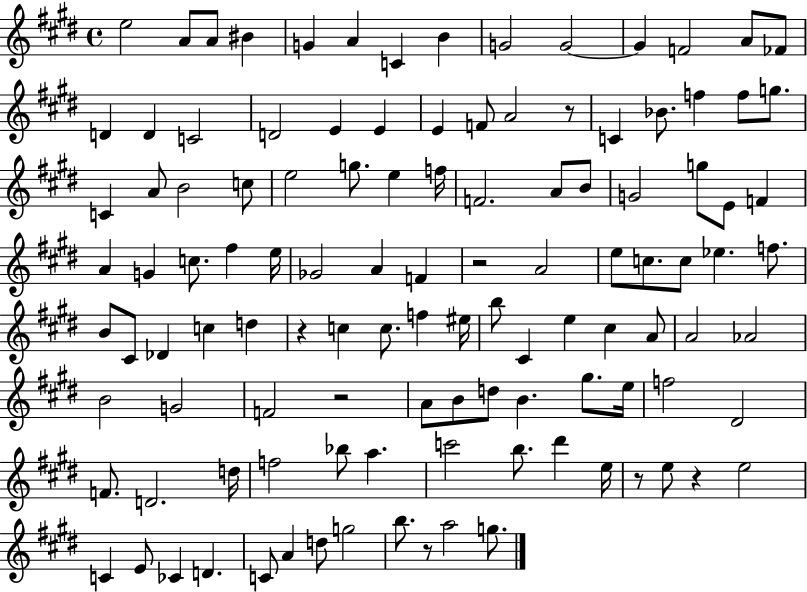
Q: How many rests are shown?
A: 7